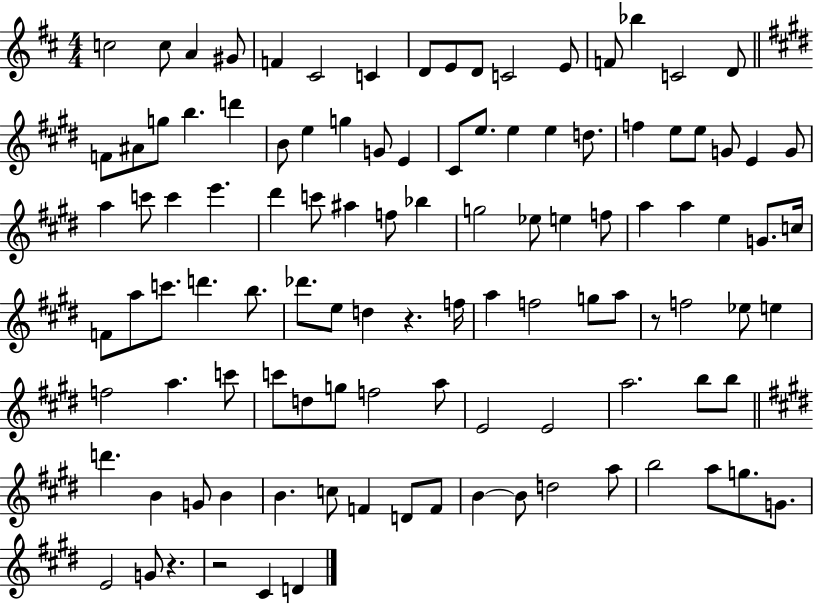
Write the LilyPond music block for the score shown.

{
  \clef treble
  \numericTimeSignature
  \time 4/4
  \key d \major
  c''2 c''8 a'4 gis'8 | f'4 cis'2 c'4 | d'8 e'8 d'8 c'2 e'8 | f'8 bes''4 c'2 d'8 | \break \bar "||" \break \key e \major f'8 ais'8 g''8 b''4. d'''4 | b'8 e''4 g''4 g'8 e'4 | cis'8 e''8. e''4 e''4 d''8. | f''4 e''8 e''8 g'8 e'4 g'8 | \break a''4 c'''8 c'''4 e'''4. | dis'''4 c'''8 ais''4 f''8 bes''4 | g''2 ees''8 e''4 f''8 | a''4 a''4 e''4 g'8. c''16 | \break f'8 a''8 c'''8. d'''4. b''8. | des'''8. e''8 d''4 r4. f''16 | a''4 f''2 g''8 a''8 | r8 f''2 ees''8 e''4 | \break f''2 a''4. c'''8 | c'''8 d''8 g''8 f''2 a''8 | e'2 e'2 | a''2. b''8 b''8 | \break \bar "||" \break \key e \major d'''4. b'4 g'8 b'4 | b'4. c''8 f'4 d'8 f'8 | b'4~ b'8 d''2 a''8 | b''2 a''8 g''8. g'8. | \break e'2 g'8 r4. | r2 cis'4 d'4 | \bar "|."
}